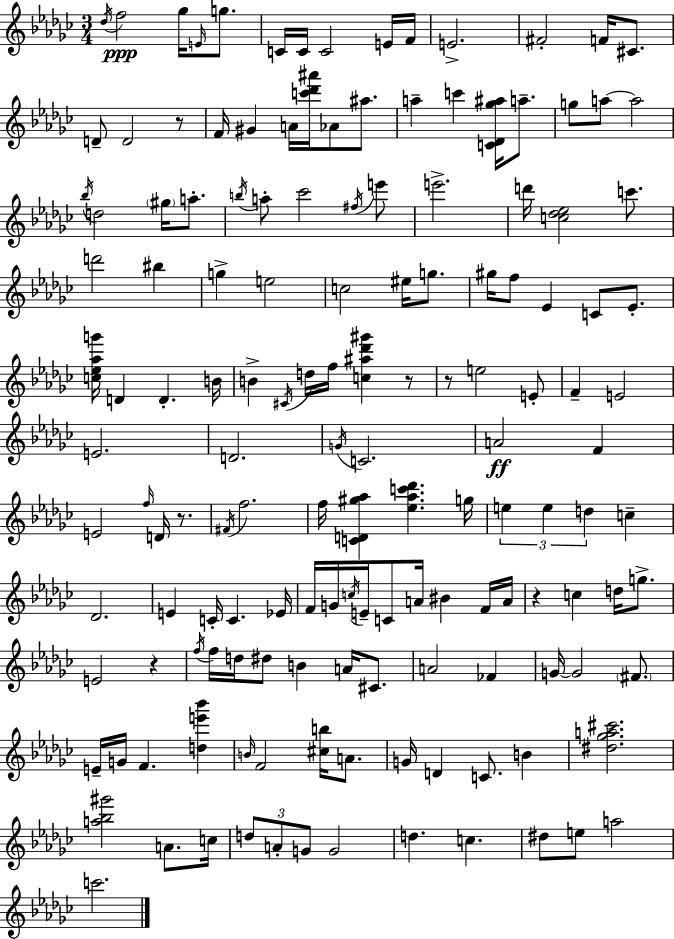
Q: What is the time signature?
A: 3/4